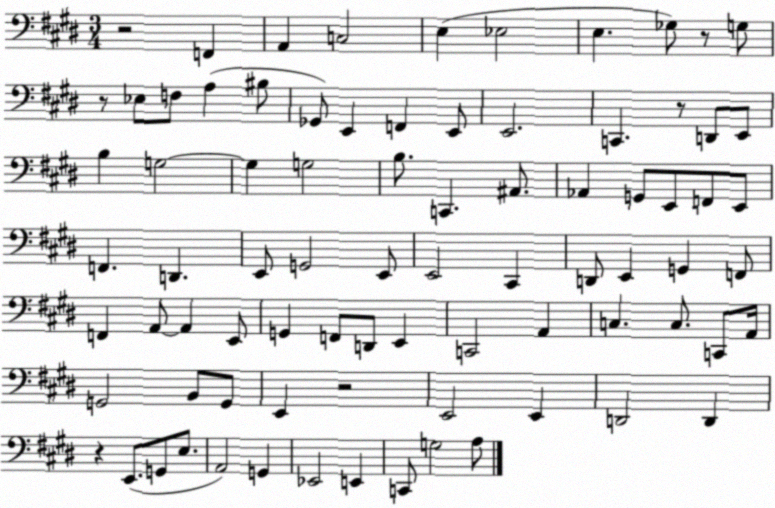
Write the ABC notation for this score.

X:1
T:
M:3/4
L:1/8
K:E clef=bass
z4 =F,,2 | A,,2 =C,4 | (E,2 _E,4 | E,3 _G,) z =G, |
z _E, =F, (A,2 ^B, | _G,,) E,,2 =F,,2 E,, | E,,6 | =C,,3 z =D,, E,, |
B,2 =G,4- | =G,2 =G,4 | B,3/2 =C,,3 ^A,,3/2 | _A,,2 =G,, E,, =F,, E,, |
=F,,3 =D,,3 | E,, =G,,4 E,, | E,,4 C,,2 | =D,, E,,2 =G,,2 =F,, |
=F,,2 A,,- A,,2 E,, | =G,,2 =F,, =D,, E,,2 | =C,,4 A,,2 | =C,3 =C,3/2 =C,, A,,/2 |
=G,,4 B,, =G,, | E,,2 z4 | E,,4 E,,2 | =D,,4 =D,,2 |
z2 (E,,3/2 =G,, E,3/2 | A,,4) =G,,2 | _E,,4 =E,,2 | =C,, =G,4 A, |]